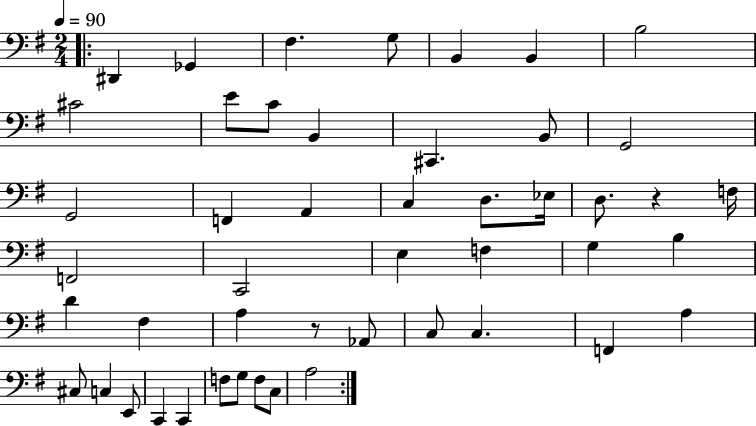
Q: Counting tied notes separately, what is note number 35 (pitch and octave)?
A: F2